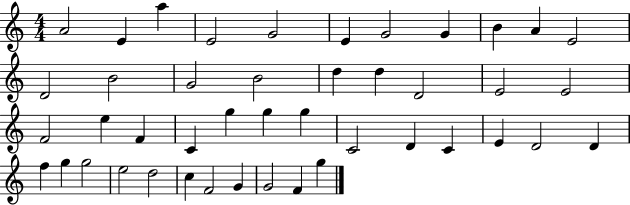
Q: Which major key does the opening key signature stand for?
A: C major